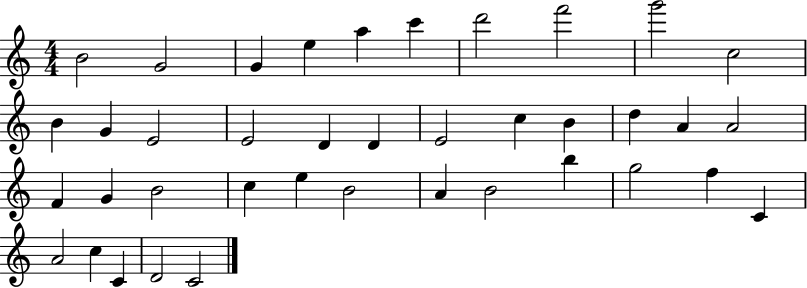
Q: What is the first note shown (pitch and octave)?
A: B4